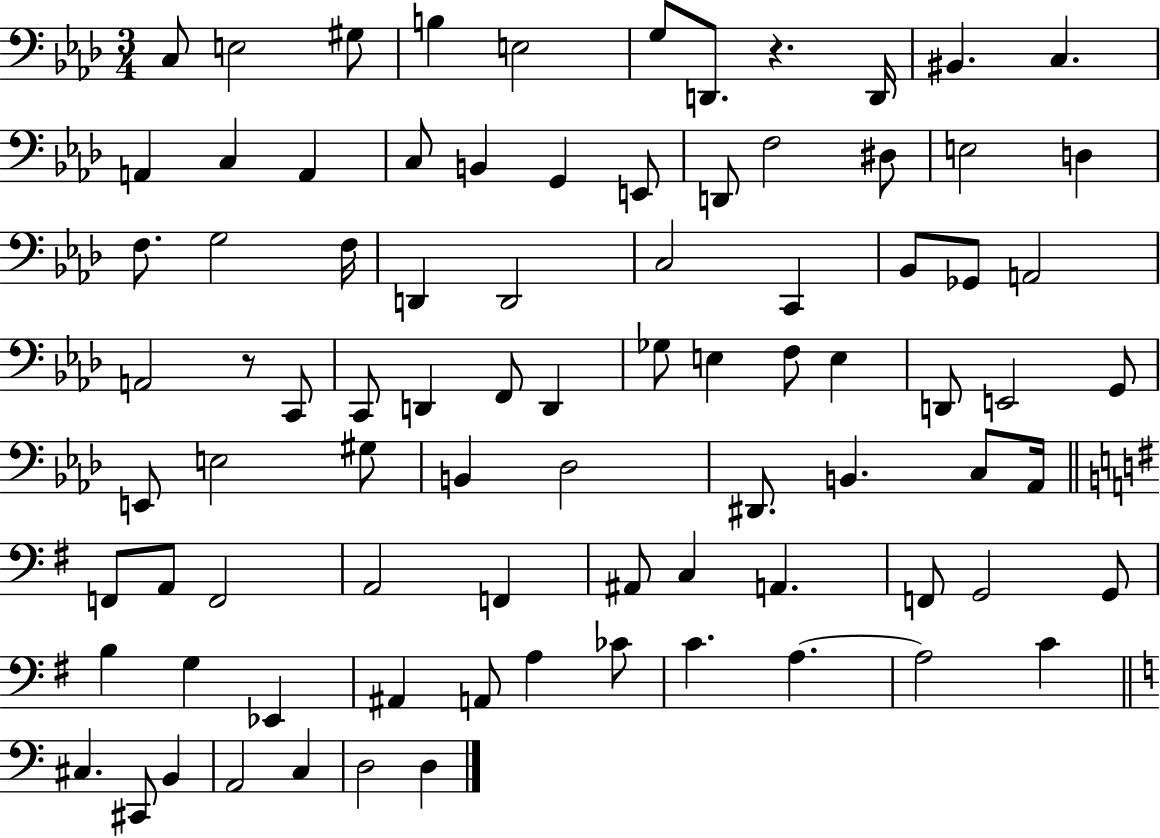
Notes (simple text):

C3/e E3/h G#3/e B3/q E3/h G3/e D2/e. R/q. D2/s B#2/q. C3/q. A2/q C3/q A2/q C3/e B2/q G2/q E2/e D2/e F3/h D#3/e E3/h D3/q F3/e. G3/h F3/s D2/q D2/h C3/h C2/q Bb2/e Gb2/e A2/h A2/h R/e C2/e C2/e D2/q F2/e D2/q Gb3/e E3/q F3/e E3/q D2/e E2/h G2/e E2/e E3/h G#3/e B2/q Db3/h D#2/e. B2/q. C3/e Ab2/s F2/e A2/e F2/h A2/h F2/q A#2/e C3/q A2/q. F2/e G2/h G2/e B3/q G3/q Eb2/q A#2/q A2/e A3/q Cb4/e C4/q. A3/q. A3/h C4/q C#3/q. C#2/e B2/q A2/h C3/q D3/h D3/q